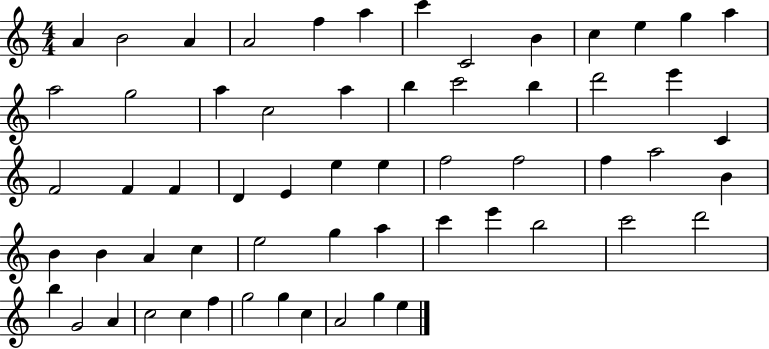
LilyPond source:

{
  \clef treble
  \numericTimeSignature
  \time 4/4
  \key c \major
  a'4 b'2 a'4 | a'2 f''4 a''4 | c'''4 c'2 b'4 | c''4 e''4 g''4 a''4 | \break a''2 g''2 | a''4 c''2 a''4 | b''4 c'''2 b''4 | d'''2 e'''4 c'4 | \break f'2 f'4 f'4 | d'4 e'4 e''4 e''4 | f''2 f''2 | f''4 a''2 b'4 | \break b'4 b'4 a'4 c''4 | e''2 g''4 a''4 | c'''4 e'''4 b''2 | c'''2 d'''2 | \break b''4 g'2 a'4 | c''2 c''4 f''4 | g''2 g''4 c''4 | a'2 g''4 e''4 | \break \bar "|."
}